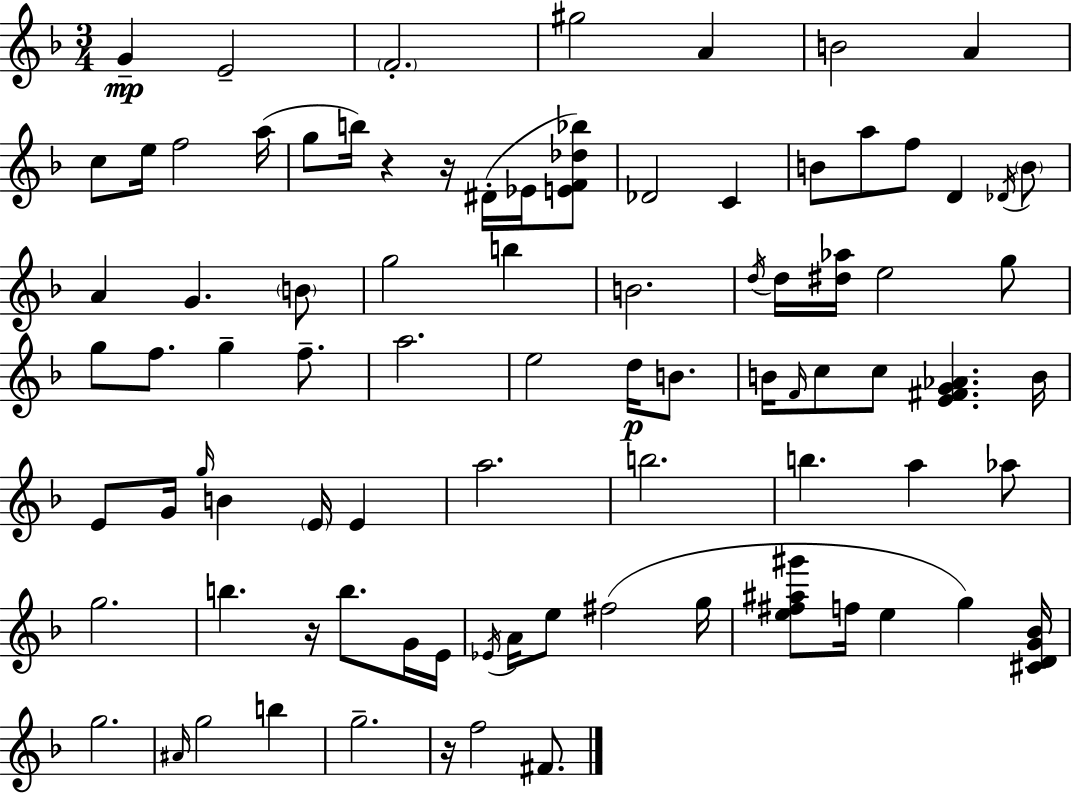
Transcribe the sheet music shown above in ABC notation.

X:1
T:
M:3/4
L:1/8
K:Dm
!mp!!tenuto!G2 !tenuto!E4 | .F6 | ^g4 A2 | =B4 A2 |
c e/2 f4 (a/2 | g =b/2) z2 z/2 (.^D/2 _E/2 [=EF_d_b]) | _D4 C2 | =B a f D2 {/_D/2} =B |
A2 G3 =B | g4 =b2 | =B6 | {/d/2} d/2 [^d_a]/2 e4 g |
g f3/2 !tenuto!g2 !tenuto!f3/2 | a6 | e4 !p!d/2 =B3/2 | =B/2 {F/2} c c [E^FG_A]3 =B/2 |
E G/2 {g/2} =B2 E/2 E2 | a6 | =b6 | =b3 a2 _a |
g6 | =b3 z/2 =b3/2 G/2 E/2 | {/_E/2} A/2 =e (^f4 g/2 | [e^f^a^g'] =f/2 e2 =g2) [^CD=GB]/2 |
g6 | {^A/2} g4 =b2 | !tenuto!g6 | z/2 f4 ^F3/2 |]